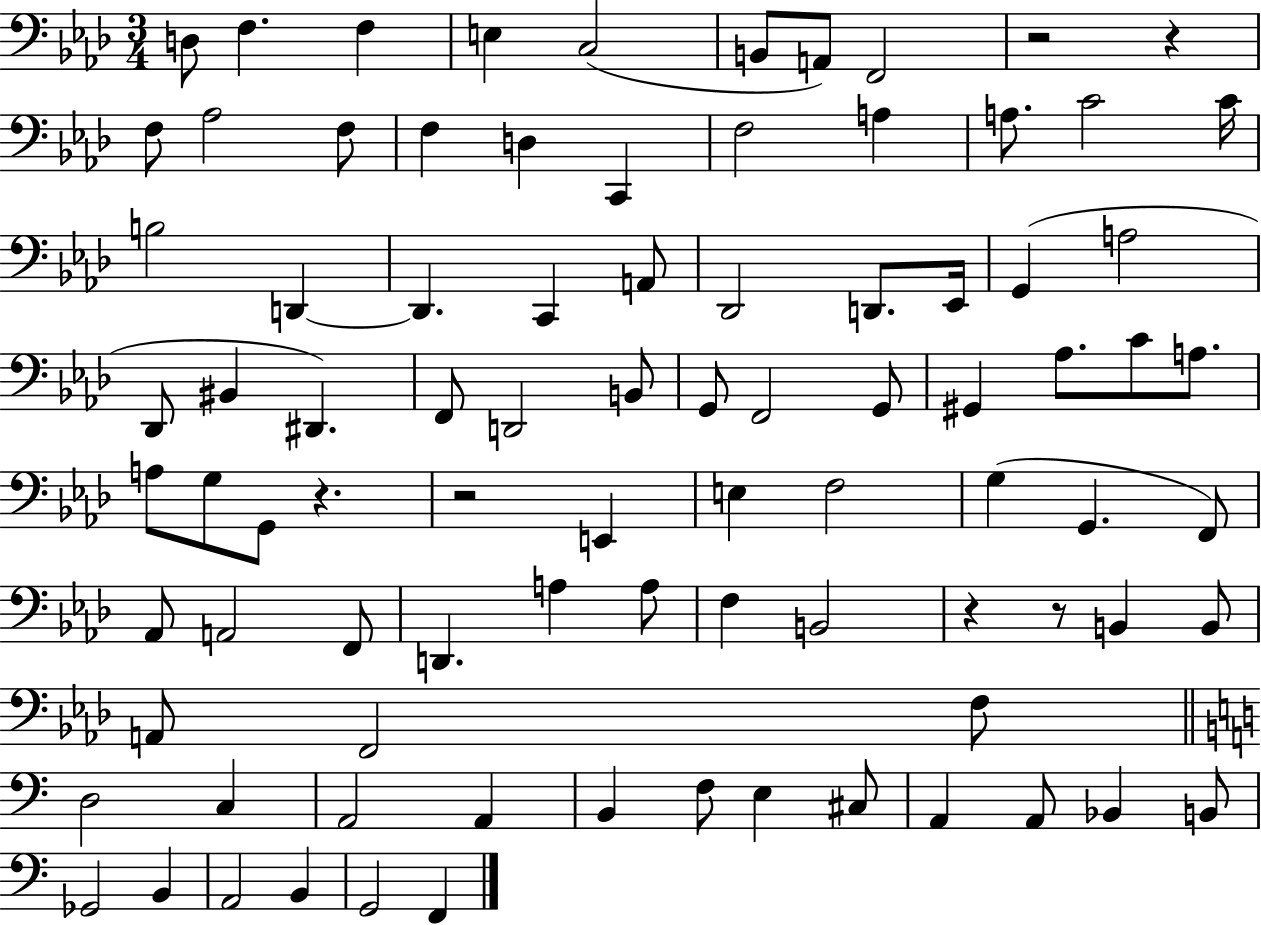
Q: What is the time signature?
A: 3/4